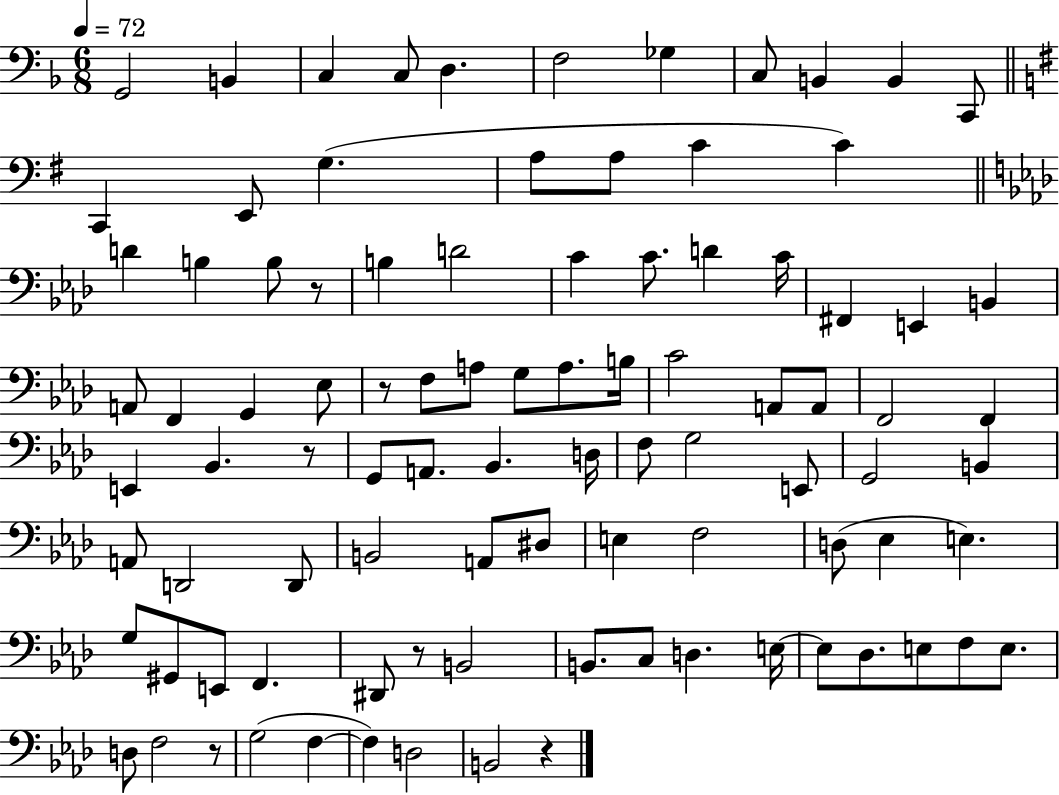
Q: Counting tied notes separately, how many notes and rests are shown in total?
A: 94